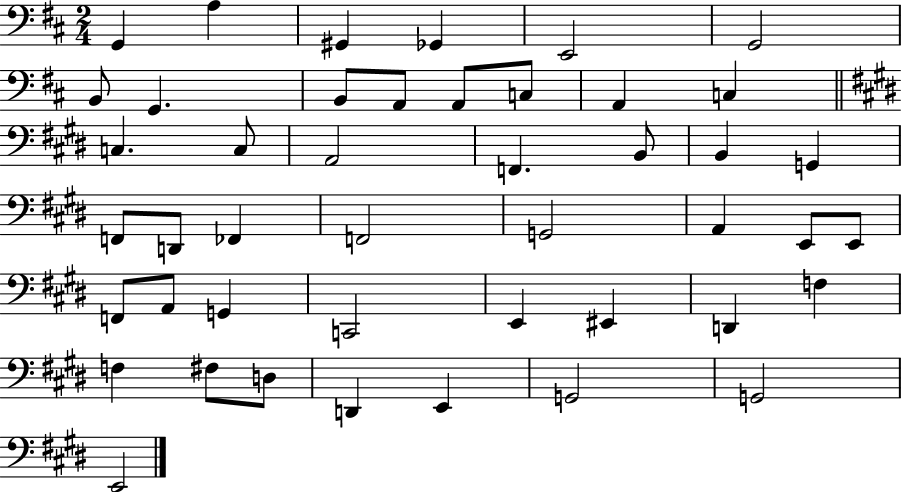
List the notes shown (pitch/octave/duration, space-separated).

G2/q A3/q G#2/q Gb2/q E2/h G2/h B2/e G2/q. B2/e A2/e A2/e C3/e A2/q C3/q C3/q. C3/e A2/h F2/q. B2/e B2/q G2/q F2/e D2/e Fb2/q F2/h G2/h A2/q E2/e E2/e F2/e A2/e G2/q C2/h E2/q E#2/q D2/q F3/q F3/q F#3/e D3/e D2/q E2/q G2/h G2/h E2/h